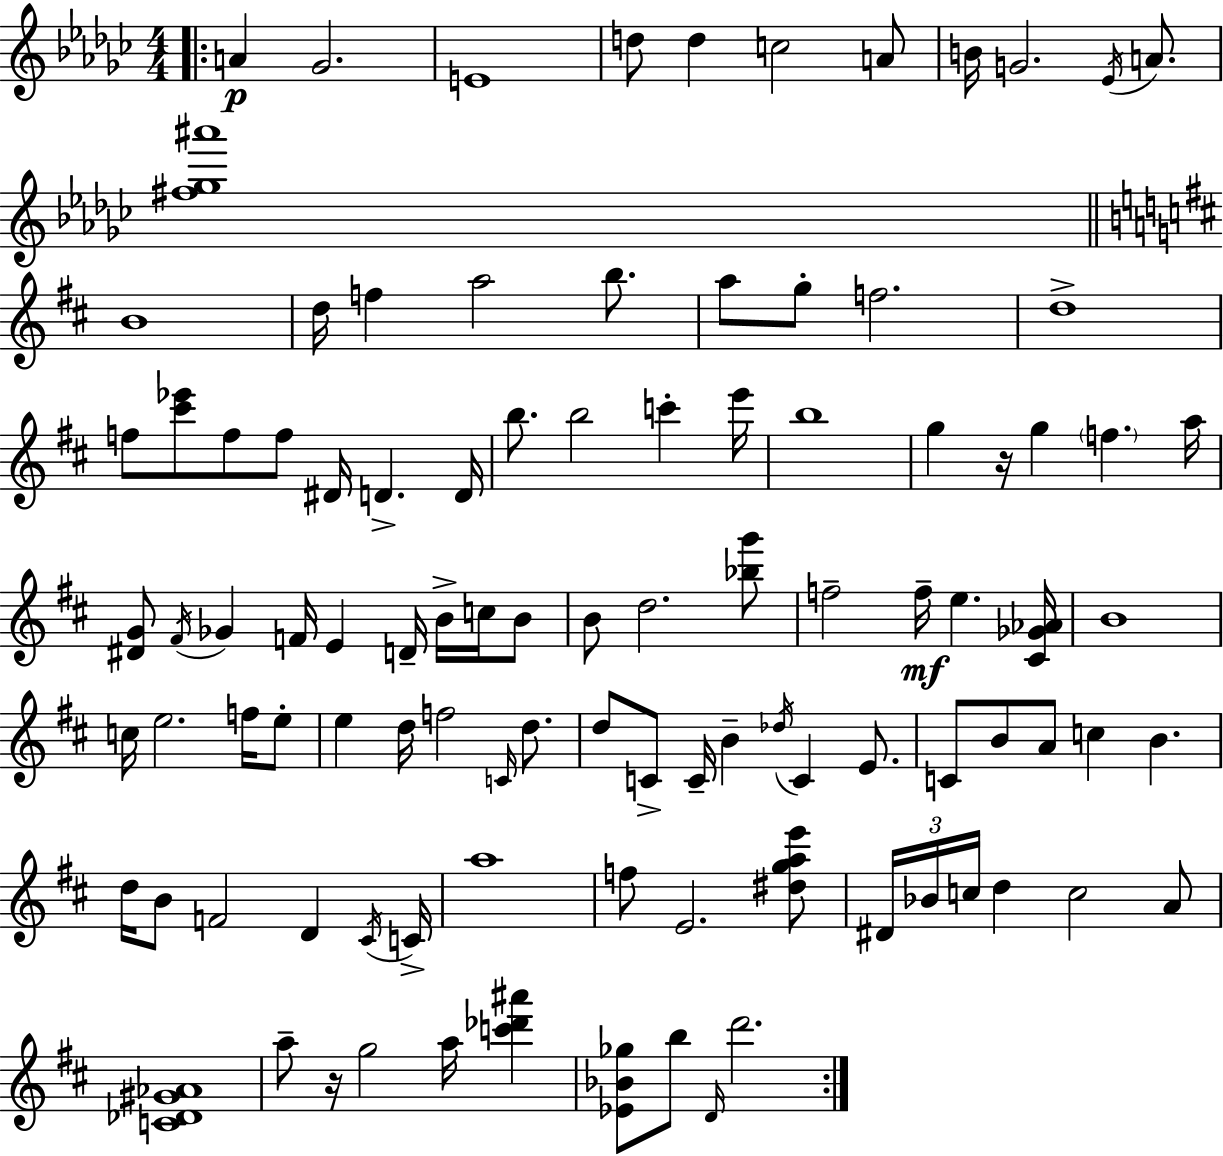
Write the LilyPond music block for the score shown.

{
  \clef treble
  \numericTimeSignature
  \time 4/4
  \key ees \minor
  \repeat volta 2 { \bar ".|:" a'4\p ges'2. | e'1 | d''8 d''4 c''2 a'8 | b'16 g'2. \acciaccatura { ees'16 } a'8. | \break <fis'' ges'' ais'''>1 | \bar "||" \break \key d \major b'1 | d''16 f''4 a''2 b''8. | a''8 g''8-. f''2. | d''1-> | \break f''8 <cis''' ees'''>8 f''8 f''8 dis'16 d'4.-> d'16 | b''8. b''2 c'''4-. e'''16 | b''1 | g''4 r16 g''4 \parenthesize f''4. a''16 | \break <dis' g'>8 \acciaccatura { fis'16 } ges'4 f'16 e'4 d'16-- b'16-> c''16 b'8 | b'8 d''2. <bes'' g'''>8 | f''2-- f''16--\mf e''4. <cis' ges' aes'>16 | b'1 | \break c''16 e''2. f''16 e''8-. | e''4 d''16 f''2 \grace { c'16 } d''8. | d''8 c'8-> c'16-- b'4-- \acciaccatura { des''16 } c'4 e'8. | c'8 b'8 a'8 c''4 b'4. | \break d''16 b'8 f'2 d'4 \acciaccatura { cis'16 } c'16-> | a''1 | f''8 e'2. <dis'' g'' a'' e'''>8 | \tuplet 3/2 { dis'16 bes'16 c''16 } d''4 c''2 a'8 | \break <c' des' gis' aes'>1 | a''8-- r16 g''2 a''16 <c''' des''' ais'''>4 | <ees' bes' ges''>8 b''8 \grace { d'16 } d'''2. | }
}